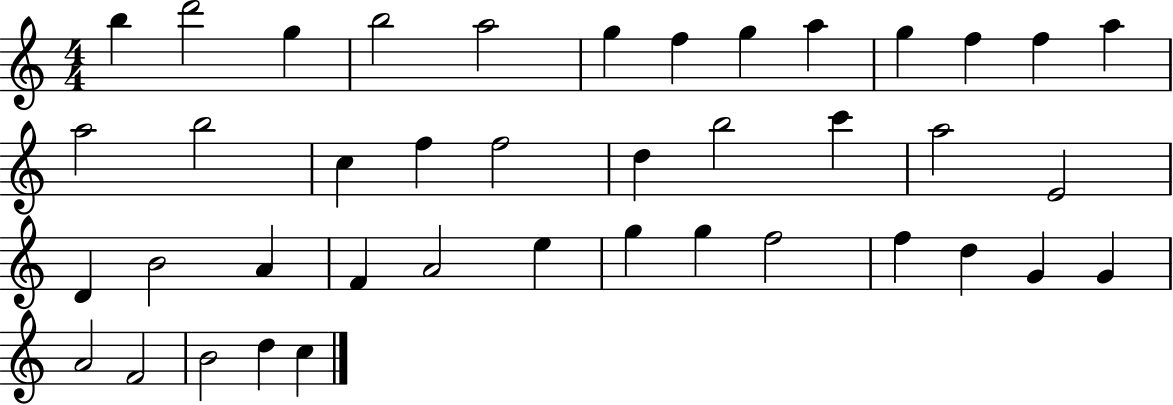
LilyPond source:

{
  \clef treble
  \numericTimeSignature
  \time 4/4
  \key c \major
  b''4 d'''2 g''4 | b''2 a''2 | g''4 f''4 g''4 a''4 | g''4 f''4 f''4 a''4 | \break a''2 b''2 | c''4 f''4 f''2 | d''4 b''2 c'''4 | a''2 e'2 | \break d'4 b'2 a'4 | f'4 a'2 e''4 | g''4 g''4 f''2 | f''4 d''4 g'4 g'4 | \break a'2 f'2 | b'2 d''4 c''4 | \bar "|."
}